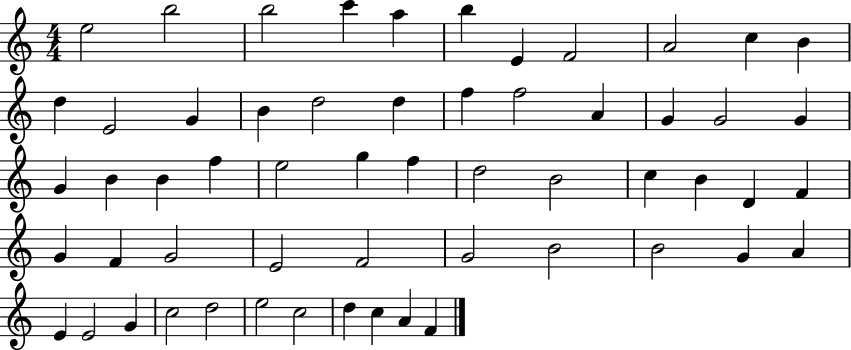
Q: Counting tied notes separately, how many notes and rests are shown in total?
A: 57